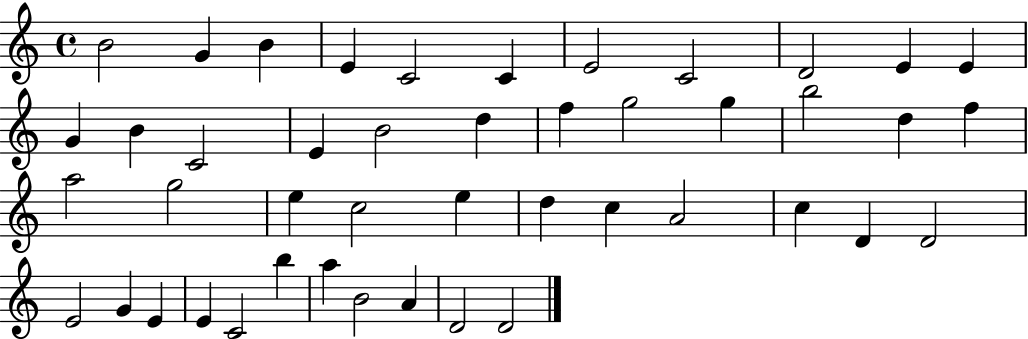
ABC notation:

X:1
T:
M:C
L:1/8
K:C
B4 G2 B2 | E2 C4 C2 | E4 C4 | D4 E2 E2 |
G2 B2 C4 | E2 B4 d2 | f2 g4 g2 | b4 d2 f2 |
a4 g4 | e2 c4 e2 | d2 c2 A4 | c2 D2 D4 |
E4 G2 E2 | E2 C4 b2 | a2 B4 A2 | D4 D4 |]